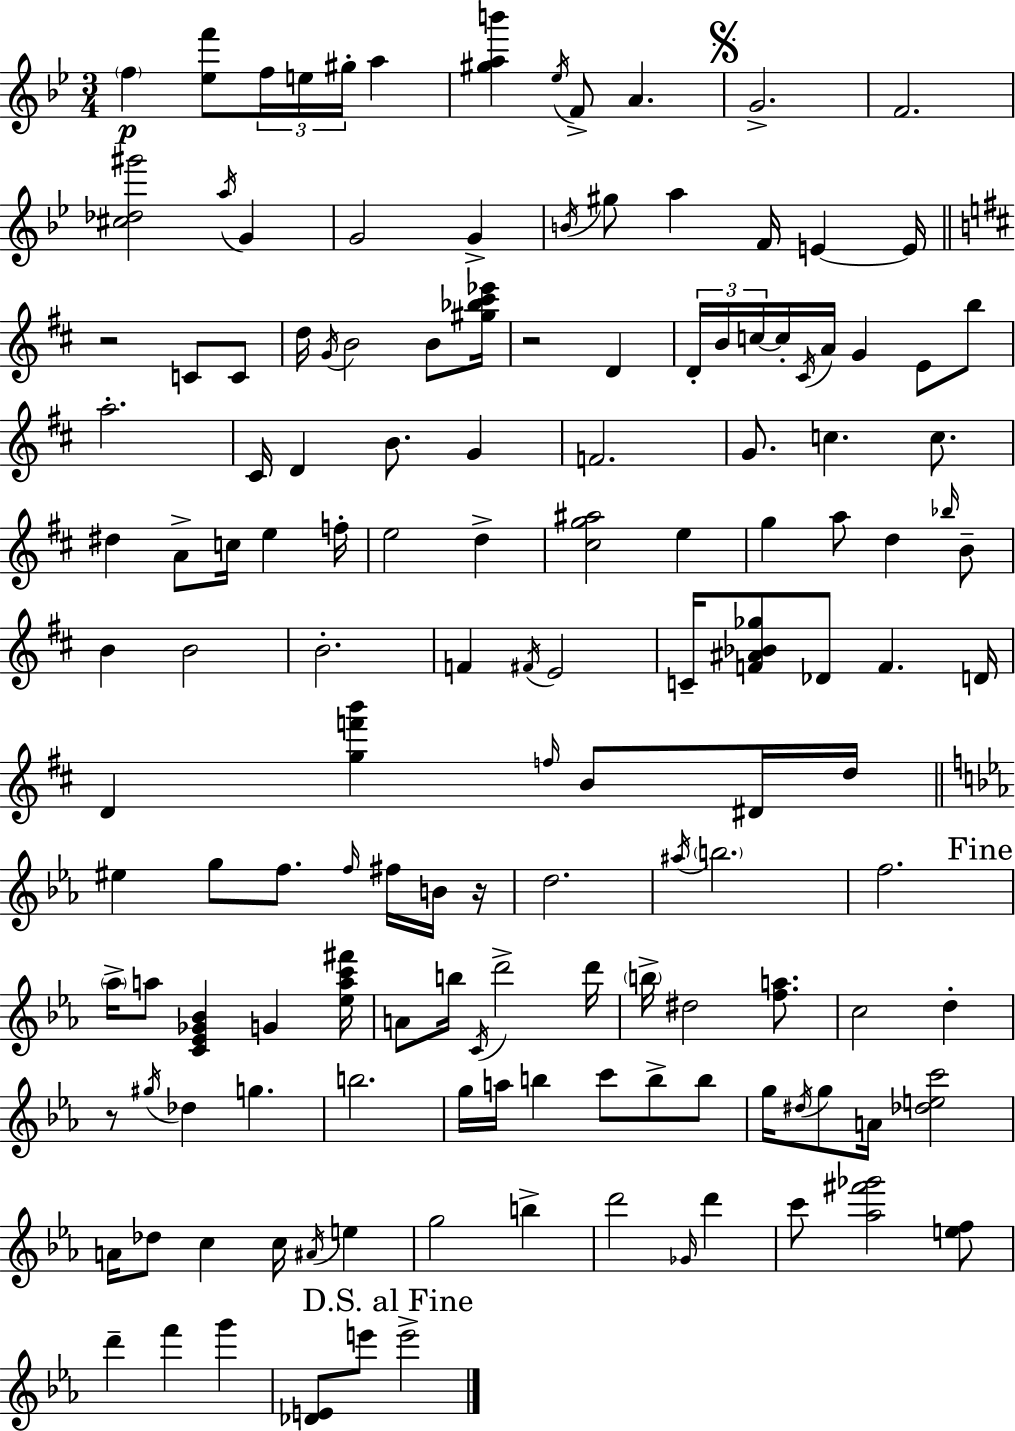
F5/q [Eb5,F6]/e 3(F5/s E5/s G#5/s) A5/q [G#5,A5,B6]/q {Eb5/s} F4/e A4/q. G4/h. F4/h. [C#5,Db5,G#6]/h {A5/s} G4/q G4/h G4/q {B4/s} G#5/e A5/q F4/s E4/q E4/s R/h C4/e C4/e D5/s {G4/s} B4/h B4/e [G#5,Bb5,C#6,Eb6]/s R/h D4/q 3(D4/s B4/s C5/s) C5/s {C#4/s} A4/s G4/q E4/e B5/e A5/h. C#4/s D4/q B4/e. G4/q F4/h. G4/e. C5/q. C5/e. D#5/q A4/e C5/s E5/q F5/s E5/h D5/q [C#5,G5,A#5]/h E5/q G5/q A5/e D5/q {Bb5/s} B4/e B4/q B4/h B4/h. F4/q {F#4/s} E4/h C4/s [F4,A#4,Bb4,Gb5]/e Db4/e F4/q. D4/s D4/q [G5,F6,B6]/q {F5/s} B4/e D#4/s D5/s E#5/q G5/e F5/e. {F5/s} F#5/s B4/s R/s D5/h. {A#5/s} B5/h. F5/h. Ab5/s A5/e [C4,Eb4,Gb4,Bb4]/q G4/q [Eb5,A5,C6,F#6]/s A4/e B5/s {C4/s} D6/h D6/s B5/s D#5/h [F5,A5]/e. C5/h D5/q R/e {G#5/s} Db5/q G5/q. B5/h. G5/s A5/s B5/q C6/e B5/e B5/e G5/s {D#5/s} G5/e A4/s [Db5,E5,C6]/h A4/s Db5/e C5/q C5/s {A#4/s} E5/q G5/h B5/q D6/h {Gb4/s} D6/q C6/e [Ab5,F#6,Gb6]/h [E5,F5]/e D6/q F6/q G6/q [Db4,E4]/e E6/e E6/h